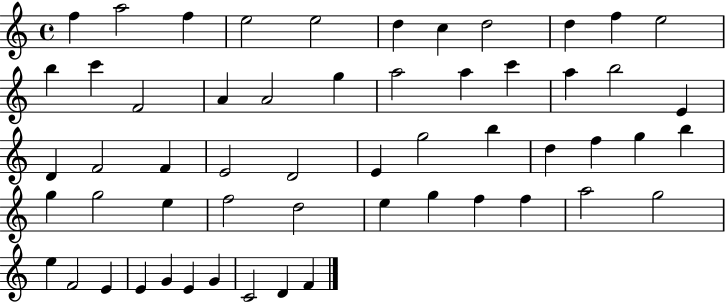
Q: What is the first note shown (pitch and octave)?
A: F5